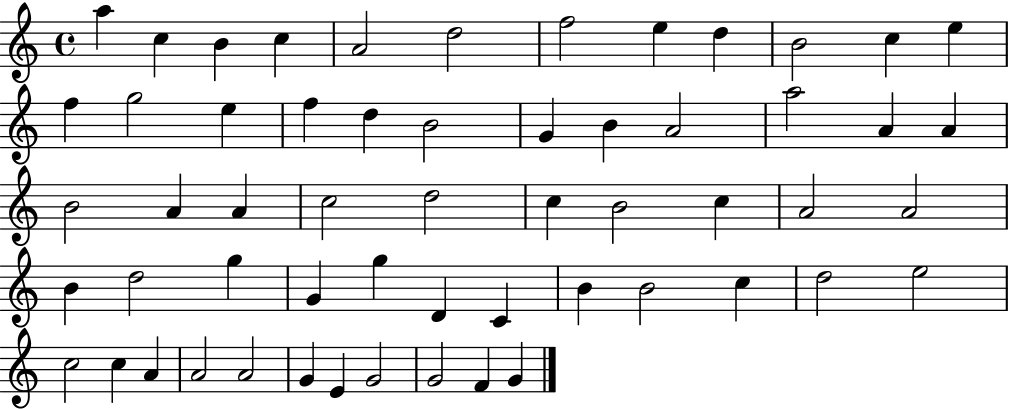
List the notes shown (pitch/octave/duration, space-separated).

A5/q C5/q B4/q C5/q A4/h D5/h F5/h E5/q D5/q B4/h C5/q E5/q F5/q G5/h E5/q F5/q D5/q B4/h G4/q B4/q A4/h A5/h A4/q A4/q B4/h A4/q A4/q C5/h D5/h C5/q B4/h C5/q A4/h A4/h B4/q D5/h G5/q G4/q G5/q D4/q C4/q B4/q B4/h C5/q D5/h E5/h C5/h C5/q A4/q A4/h A4/h G4/q E4/q G4/h G4/h F4/q G4/q